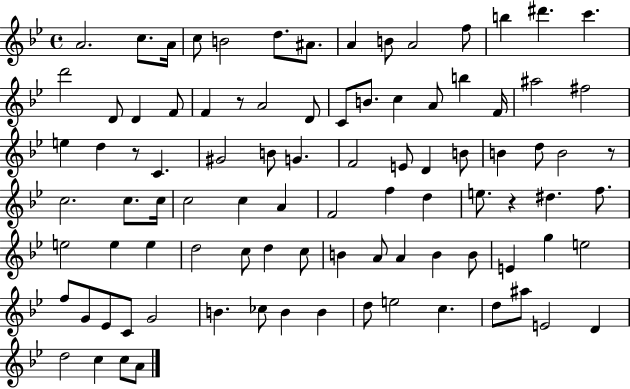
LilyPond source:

{
  \clef treble
  \time 4/4
  \defaultTimeSignature
  \key bes \major
  a'2. c''8. a'16 | c''8 b'2 d''8. ais'8. | a'4 b'8 a'2 f''8 | b''4 dis'''4. c'''4. | \break d'''2 d'8 d'4 f'8 | f'4 r8 a'2 d'8 | c'8 b'8. c''4 a'8 b''4 f'16 | ais''2 fis''2 | \break e''4 d''4 r8 c'4. | gis'2 b'8 g'4. | f'2 e'8 d'4 b'8 | b'4 d''8 b'2 r8 | \break c''2. c''8. c''16 | c''2 c''4 a'4 | f'2 f''4 d''4 | e''8. r4 dis''4. f''8. | \break e''2 e''4 e''4 | d''2 c''8 d''4 c''8 | b'4 a'8 a'4 b'4 b'8 | e'4 g''4 e''2 | \break f''8 g'8 ees'8 c'8 g'2 | b'4. ces''8 b'4 b'4 | d''8 e''2 c''4. | d''8 ais''8 e'2 d'4 | \break d''2 c''4 c''8 a'8 | \bar "|."
}